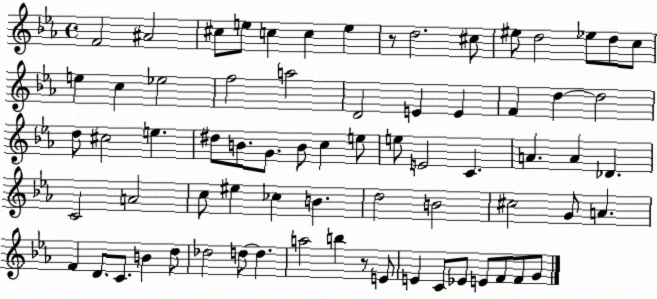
X:1
T:
M:C
L:1/8
K:Eb
F4 ^A4 | ^c =e =c2 =c2 =e2 | z d6 ^c | ^e d4 _e d c |
=e2 c2 _e4 | f4 =a4 | D4 =E2 =E2 | F2 d2- d4 |
d ^c4 =e3 | ^d =B3/2 G3/2 =B c2 =e | =e =E4 C3 | =A3 =A2 _D3 |
C4 =A4 | c ^e2 _c2 =B3 | d4 =B4 | ^c4 G =A3 |
F2 D3/2 C3/2 =B2 d | _d4 =d- =d3 | =a4 =b2 z =E | =E2 C _E =E F F G |]